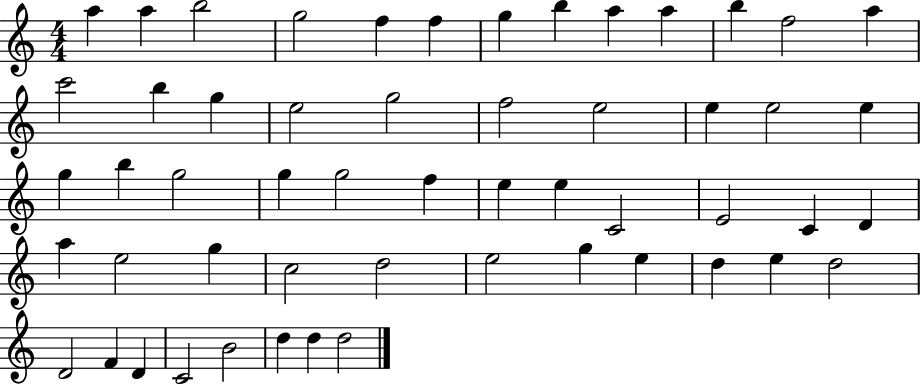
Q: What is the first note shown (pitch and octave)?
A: A5